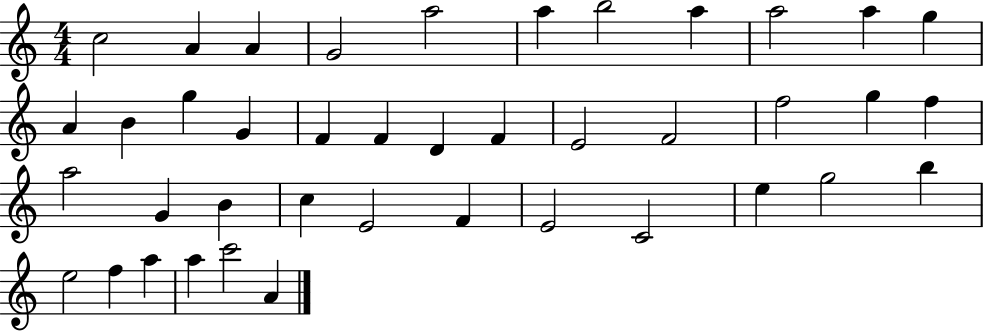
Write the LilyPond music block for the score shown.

{
  \clef treble
  \numericTimeSignature
  \time 4/4
  \key c \major
  c''2 a'4 a'4 | g'2 a''2 | a''4 b''2 a''4 | a''2 a''4 g''4 | \break a'4 b'4 g''4 g'4 | f'4 f'4 d'4 f'4 | e'2 f'2 | f''2 g''4 f''4 | \break a''2 g'4 b'4 | c''4 e'2 f'4 | e'2 c'2 | e''4 g''2 b''4 | \break e''2 f''4 a''4 | a''4 c'''2 a'4 | \bar "|."
}